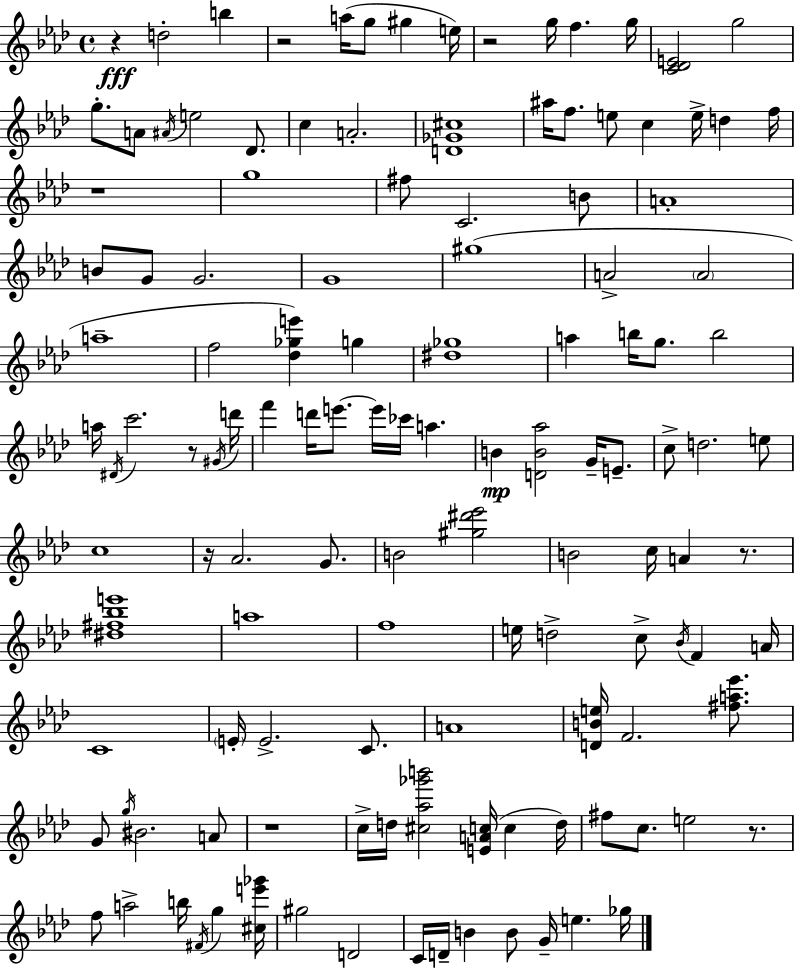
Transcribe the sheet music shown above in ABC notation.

X:1
T:
M:C
L:1/8
K:Fm
!fff!z2 .=d4 =b2 | z4 (=a/2 g ^g2 =e/2) | z4 g/2 f3 g/2 | [CD=E]4 g4 |
.g3/2 =A {/^A/2} =e4 D3/2 | c2 .=A6 | [=D_G^c]8 | ^a/2 f3/2 =e c2 !accent!=e/2 =d2 f/2 |
z8 | g8 | ^f C6 =B | .=A8 |
=B G G6 | G8 | (^g8 | !accent!=A4 =A4 |
!tenuto!=a8 | f4 [d_g=e']2) =g2 | [^d_g]8 | =a2 =b/2 g3/2 =b4 |
=a/2 {/^D/2} c'6 z {/^G/2} =d'/2 | f'2 =d'/2 =e'3/2- =e'/2 _c'/2 =a3 | !mp!=B2 [=D=Ba]4 !tenuto!G/2 !tenuto!=E3/2 | !accent!c =d6 =e |
c8 | z/2 A6 G3/2 | =B4 [^g^d'e']4 | =B4 c/2 =A2 z3/2 |
[^d^fb=e']8 | =a8 | f8 | =e/2 !accent!=d4 !accent!c {/B/2} F2 =A/2 |
C8 | .=E/2 !accent!=E6 C3/2 | =A8 | [=D=B=e]/2 F6 [^f=a_e']3/2 |
G {/g/2} ^B6 =A | z8 | !accent!c/2 =d/2 [^ca_g'=b']4 ([=E=A=c]/2 =c2 =d/2) | ^f c3/2 =e4 z3/2 |
f !accent!=a4 =b/2 {/^F/2} g2 [^c=e'_g']/2 | ^g4 =D4 | C/2 !tenuto!=D/2 =B2 =B !tenuto!G/2 =e3 _g/2 |]